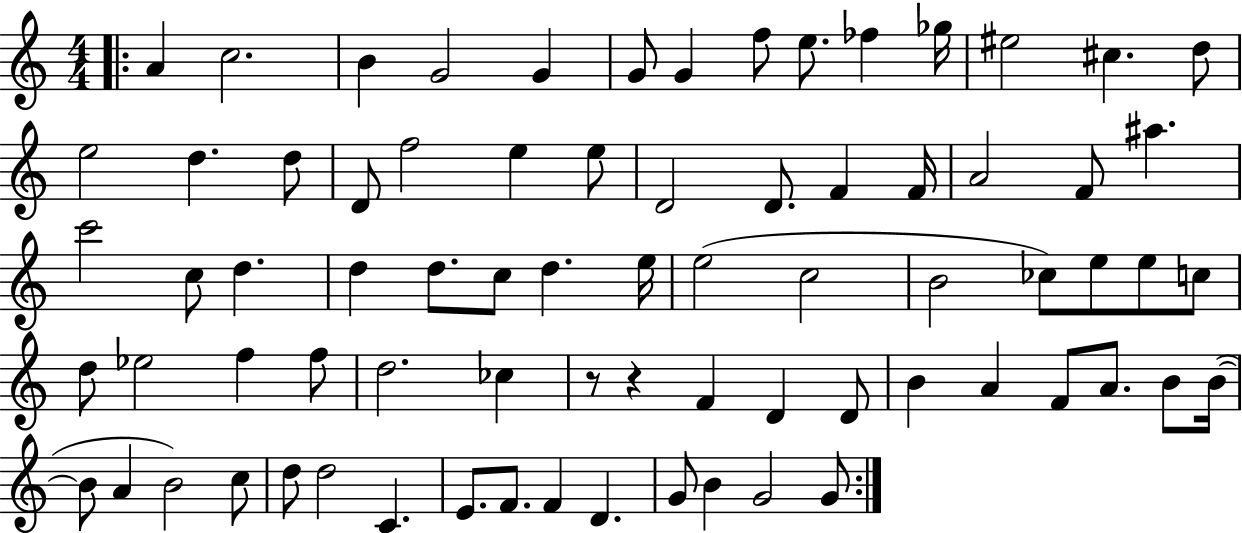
{
  \clef treble
  \numericTimeSignature
  \time 4/4
  \key c \major
  \repeat volta 2 { \bar ".|:" a'4 c''2. | b'4 g'2 g'4 | g'8 g'4 f''8 e''8. fes''4 ges''16 | eis''2 cis''4. d''8 | \break e''2 d''4. d''8 | d'8 f''2 e''4 e''8 | d'2 d'8. f'4 f'16 | a'2 f'8 ais''4. | \break c'''2 c''8 d''4. | d''4 d''8. c''8 d''4. e''16 | e''2( c''2 | b'2 ces''8) e''8 e''8 c''8 | \break d''8 ees''2 f''4 f''8 | d''2. ces''4 | r8 r4 f'4 d'4 d'8 | b'4 a'4 f'8 a'8. b'8 b'16~( | \break b'8 a'4 b'2) c''8 | d''8 d''2 c'4. | e'8. f'8. f'4 d'4. | g'8 b'4 g'2 g'8 | \break }
}